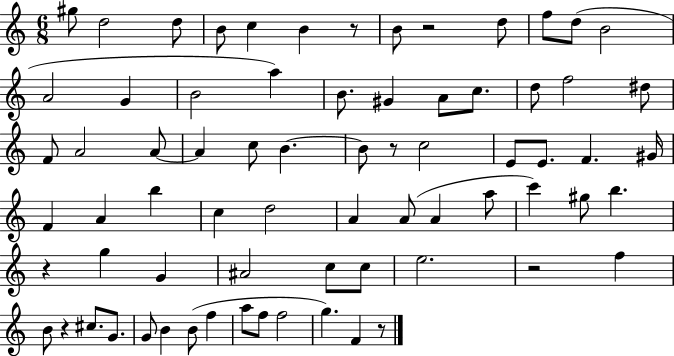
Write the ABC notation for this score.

X:1
T:
M:6/8
L:1/8
K:C
^g d4 d | B c2 B2 z | B z4 d | f (d B4 |
A4 G2 | B4 a2) | B3/2 ^G2 A c3/2 | d f4 ^d |
F A4 A- | A2 c B3- | B z c4 | E E3/2 F3 ^G/2 |
F2 A2 b2 | c2 d4 | A2 (A A2 a | c'2) ^g b3 |
z2 g2 G2 | ^A4 c c | e6 | z4 f2 |
B z2 ^c3/2 G3/2 | G B2 (B f2 | a f f4 | g3) F2 z |]